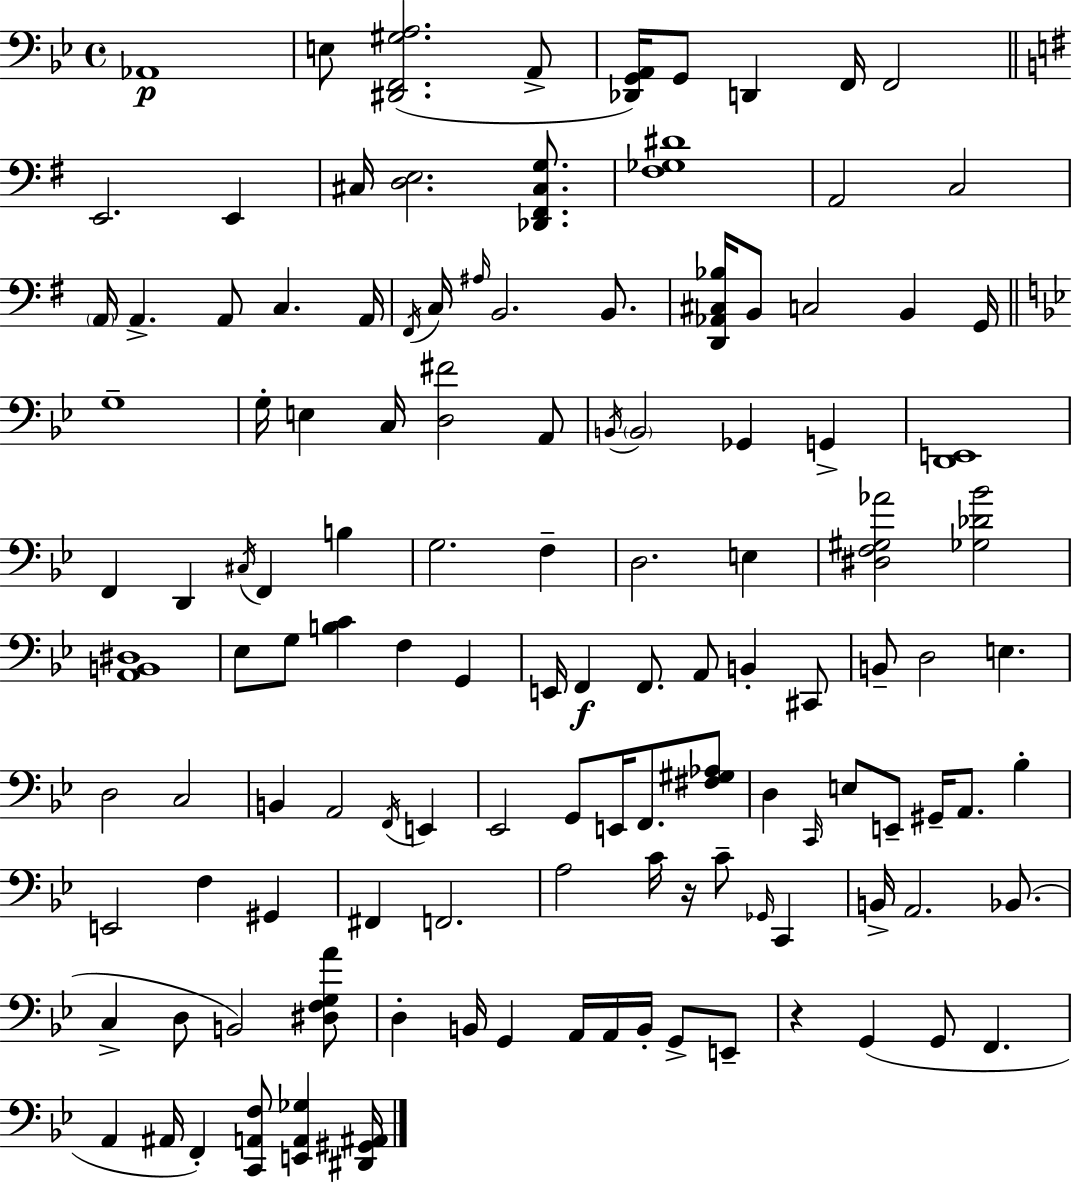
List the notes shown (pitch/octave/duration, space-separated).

Ab2/w E3/e [D#2,F2,G#3,A3]/h. A2/e [Db2,G2,A2]/s G2/e D2/q F2/s F2/h E2/h. E2/q C#3/s [D3,E3]/h. [Db2,F#2,C#3,G3]/e. [F#3,Gb3,D#4]/w A2/h C3/h A2/s A2/q. A2/e C3/q. A2/s {F#2/s} C3/s {A#3/s} B2/h. B2/e. [D2,Ab2,C#3,Bb3]/s B2/e C3/h B2/q G2/s G3/w G3/s E3/q C3/s [D3,F#4]/h A2/e {B2/s} B2/h Gb2/q G2/q [D2,E2]/w F2/q D2/q {C#3/s} F2/q B3/q G3/h. F3/q D3/h. E3/q [D#3,F3,G#3,Ab4]/h [Gb3,Db4,Bb4]/h [A2,B2,D#3]/w Eb3/e G3/e [B3,C4]/q F3/q G2/q E2/s F2/q F2/e. A2/e B2/q C#2/e B2/e D3/h E3/q. D3/h C3/h B2/q A2/h {F2/s} E2/q Eb2/h G2/e E2/s F2/e. [F#3,G#3,Ab3]/e D3/q {C2/s} E3/e E2/e G#2/s A2/e. Bb3/q E2/h F3/q G#2/q F#2/q F2/h. A3/h C4/s R/s C4/e {Gb2/s} C2/q B2/s A2/h. Bb2/e. C3/q D3/e B2/h [D#3,F3,G3,A4]/e D3/q B2/s G2/q A2/s A2/s B2/s G2/e E2/e R/q G2/q G2/e F2/q. A2/q A#2/s F2/q [C2,A2,F3]/e [E2,A2,Gb3]/q [D#2,G#2,A#2]/s